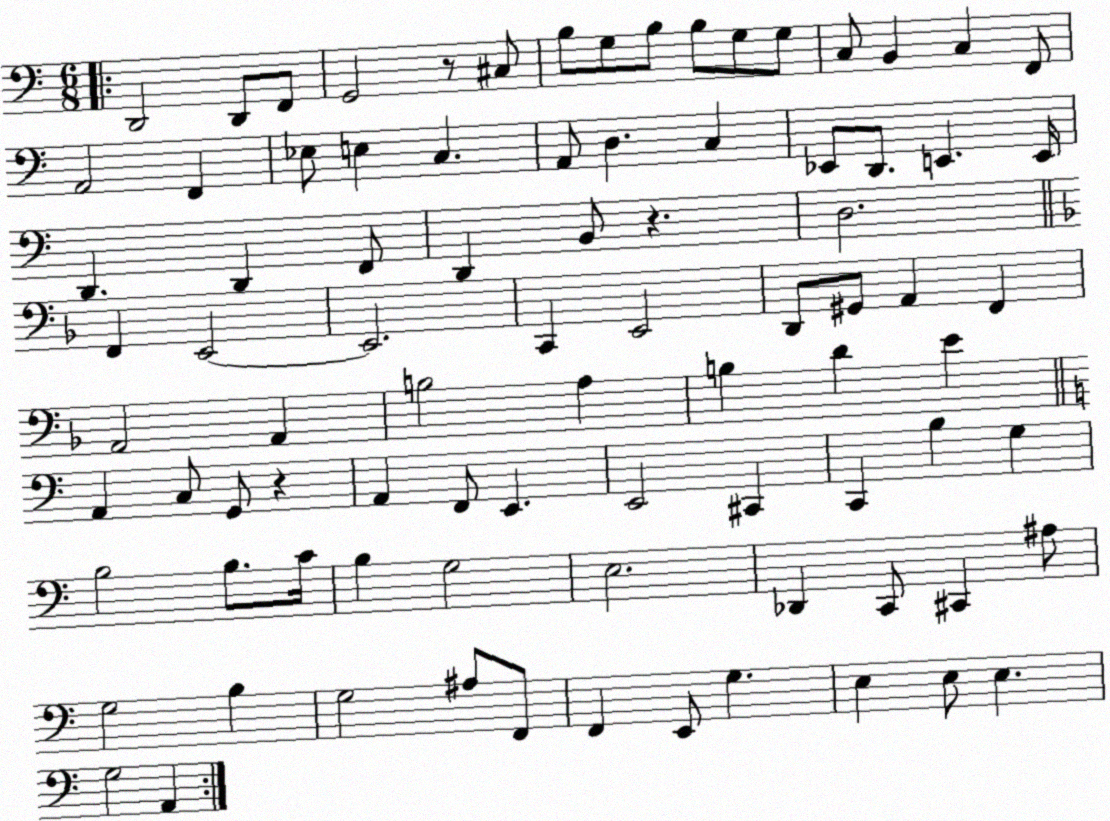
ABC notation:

X:1
T:
M:6/8
L:1/8
K:C clef=bass
|: D,,4 D,, F,, | G,,4 z ^C, | B, G, B, B, G, G, | C, B,,2 C,2 F,, |
A,,4 F,,2 | _E, =E,2 C,3 | A,, D,3 C,2 | _E,, D,,3/2 =E,,3 =E,,/2 |
D,,3 D,,2 F,, | D,,2 B,, z3 | D,6 ||
K:F clef=bass
F,,2 E,,4- | E,,6 | C,,2 E,,4 | D,, ^G,, A,,2 F,,2 |
A,,4 A,,2 | =B,4 A,2 | =B,2 D2 E2 ||
K:Am clef=bass
A,,2 C, G,, z2 | A,,2 F,, E,,3 | E,,4 ^C,,2 | C,,2 B,2 G,2 |
B,4 B,3/2 C/2 | B,2 G,4 | E,6 | _D,,2 C,, ^C,,2 ^A, |
G,4 B,2 | G,4 ^A, F,, | F,,2 E,, G,3 | E,2 E, E,3 |
G,4 A,,2 :|